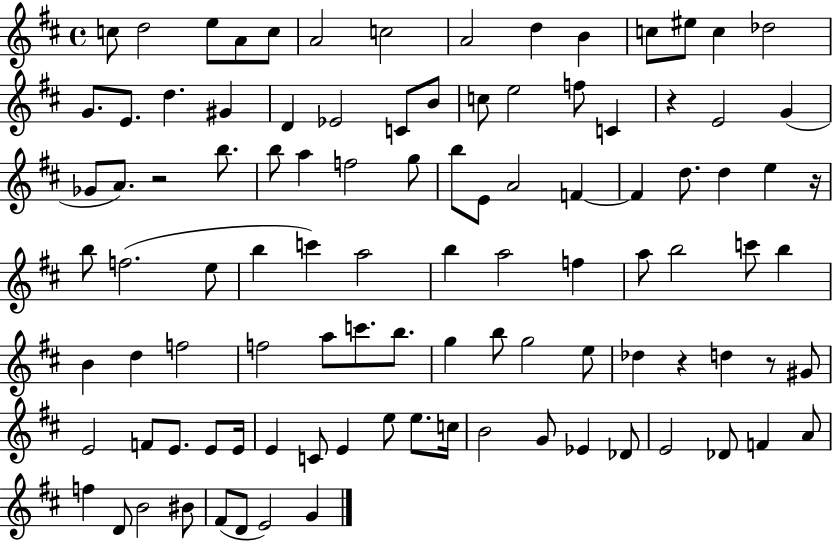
{
  \clef treble
  \time 4/4
  \defaultTimeSignature
  \key d \major
  c''8 d''2 e''8 a'8 c''8 | a'2 c''2 | a'2 d''4 b'4 | c''8 eis''8 c''4 des''2 | \break g'8. e'8. d''4. gis'4 | d'4 ees'2 c'8 b'8 | c''8 e''2 f''8 c'4 | r4 e'2 g'4( | \break ges'8 a'8.) r2 b''8. | b''8 a''4 f''2 g''8 | b''8 e'8 a'2 f'4~ | f'4 d''8. d''4 e''4 r16 | \break b''8 f''2.( e''8 | b''4 c'''4) a''2 | b''4 a''2 f''4 | a''8 b''2 c'''8 b''4 | \break b'4 d''4 f''2 | f''2 a''8 c'''8. b''8. | g''4 b''8 g''2 e''8 | des''4 r4 d''4 r8 gis'8 | \break e'2 f'8 e'8. e'8 e'16 | e'4 c'8 e'4 e''8 e''8. c''16 | b'2 g'8 ees'4 des'8 | e'2 des'8 f'4 a'8 | \break f''4 d'8 b'2 bis'8 | fis'8( d'8 e'2) g'4 | \bar "|."
}